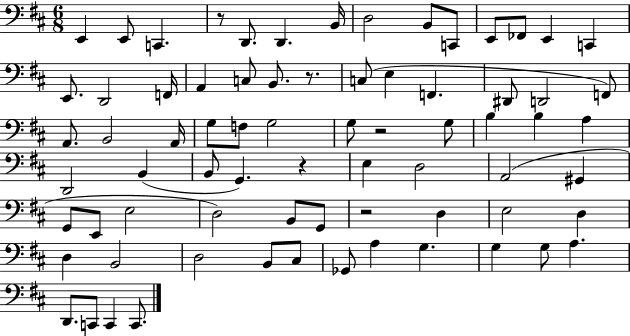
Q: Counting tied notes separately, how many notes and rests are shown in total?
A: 73